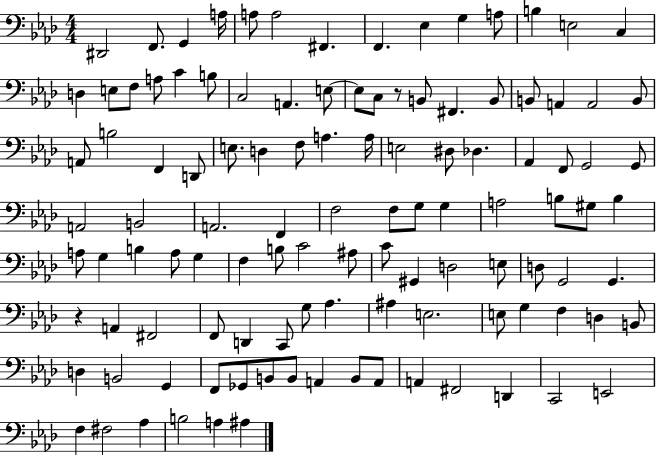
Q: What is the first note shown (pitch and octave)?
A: D#2